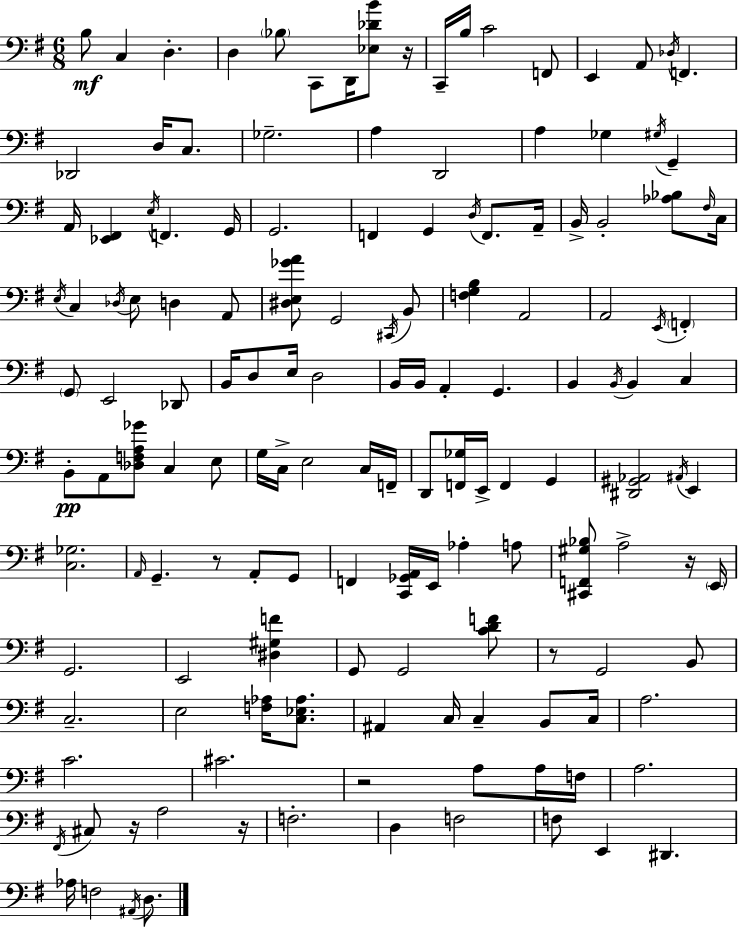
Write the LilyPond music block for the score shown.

{
  \clef bass
  \numericTimeSignature
  \time 6/8
  \key g \major
  b8\mf c4 d4.-. | d4 \parenthesize bes8 c,8 d,16 <ees des' b'>8 r16 | c,16-- b16 c'2 f,8 | e,4 a,8 \acciaccatura { des16 } f,4. | \break des,2 d16 c8. | ges2.-- | a4 d,2 | a4 ges4 \acciaccatura { gis16 } g,4-- | \break a,16 <ees, fis,>4 \acciaccatura { e16 } f,4. g,16 | g,2. | f,4 g,4 \acciaccatura { d16 } f,8. a,16-- | b,16-> b,2-. <aes bes>8 \grace { fis16 } c16 | \break \acciaccatura { e16 } c4 \acciaccatura { des16 } e8 d4 a,8 | <dis e ges' a'>8 g,2 \acciaccatura { cis,16 } b,8 | <f g b>4 a,2 | a,2 \acciaccatura { e,16 } \parenthesize f,4-. | \break \parenthesize g,8 e,2 des,8 | b,16 d8 e16 d2 | b,16 b,16 a,4-. g,4. | b,4 \acciaccatura { b,16 } b,4 c4 | \break b,8-.\pp a,8 <des f a ges'>8 c4 e8 | g16 c16-> e2 c16 f,16-- | d,8 <f, ges>16 e,16-> f,4 g,4 | <dis, gis, aes,>2 \acciaccatura { ais,16 } e,4 | \break <c ges>2. | \grace { a,16 } g,4.-- r8 a,8-. g,8 | f,4 <c, ges, a,>16 e,16 aes4-. a8 | <cis, f, gis bes>8 a2-> r16 \parenthesize e,16 | \break g,2. | e,2 <dis gis f'>4 | g,8 g,2 <c' d' f'>8 | r8 g,2 b,8 | \break c2.-- | e2 <f aes>16 <c ees aes>8. | ais,4 c16 c4-- b,8 c16 | a2. | \break c'2. | cis'2. | r2 a8 a16 f16 | a2. | \break \acciaccatura { fis,16 } cis8 r16 a2 r16 | f2.-. | d4 f2 | f8 e,4 dis,4. | \break aes16 f2 \acciaccatura { ais,16 } d8. | \bar "|."
}